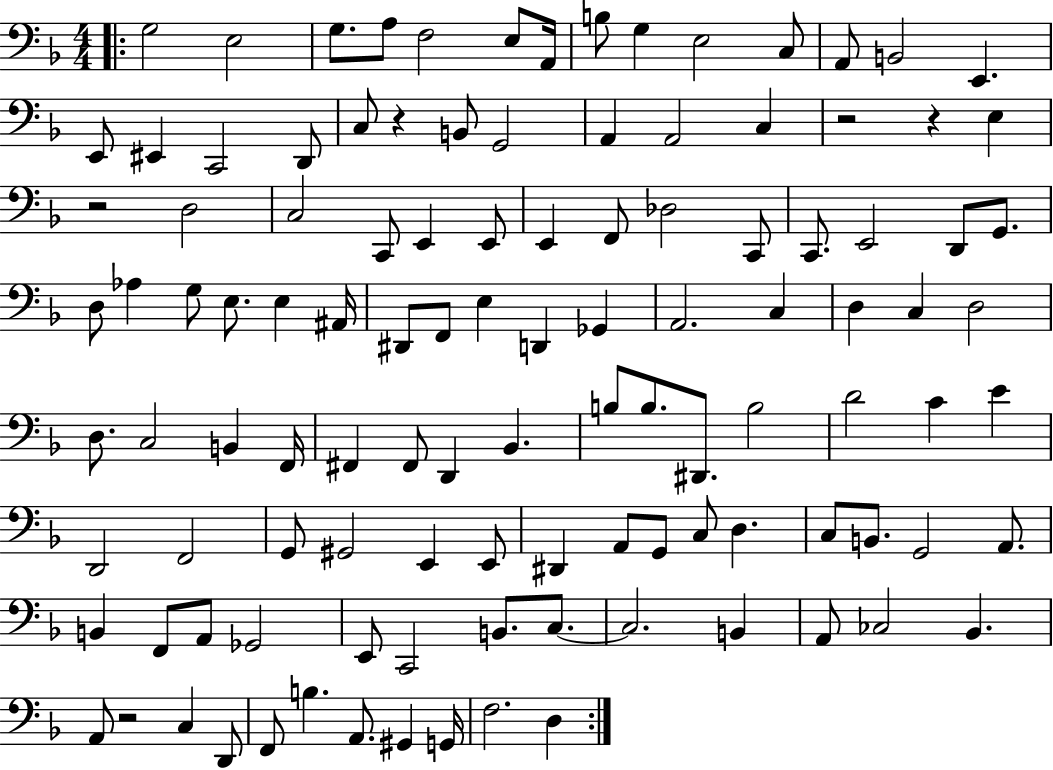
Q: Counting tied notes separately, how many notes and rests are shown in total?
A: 112